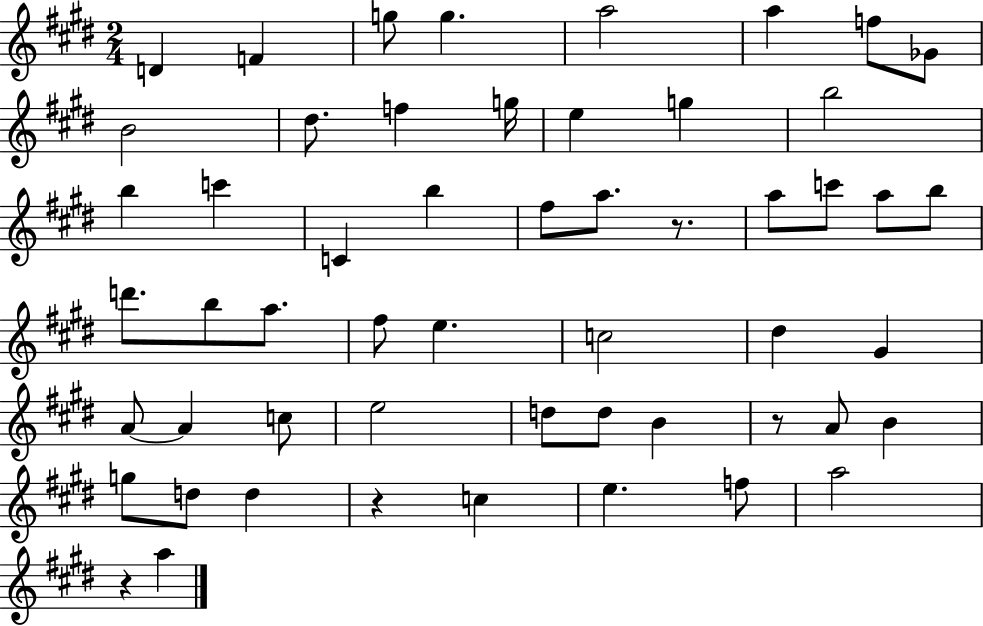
{
  \clef treble
  \numericTimeSignature
  \time 2/4
  \key e \major
  d'4 f'4 | g''8 g''4. | a''2 | a''4 f''8 ges'8 | \break b'2 | dis''8. f''4 g''16 | e''4 g''4 | b''2 | \break b''4 c'''4 | c'4 b''4 | fis''8 a''8. r8. | a''8 c'''8 a''8 b''8 | \break d'''8. b''8 a''8. | fis''8 e''4. | c''2 | dis''4 gis'4 | \break a'8~ a'4 c''8 | e''2 | d''8 d''8 b'4 | r8 a'8 b'4 | \break g''8 d''8 d''4 | r4 c''4 | e''4. f''8 | a''2 | \break r4 a''4 | \bar "|."
}